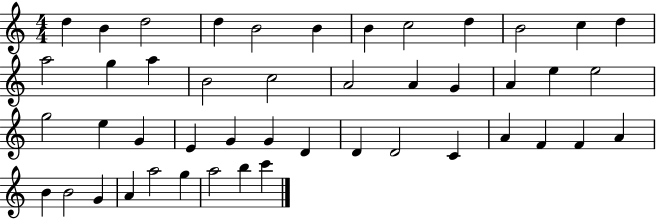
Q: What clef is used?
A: treble